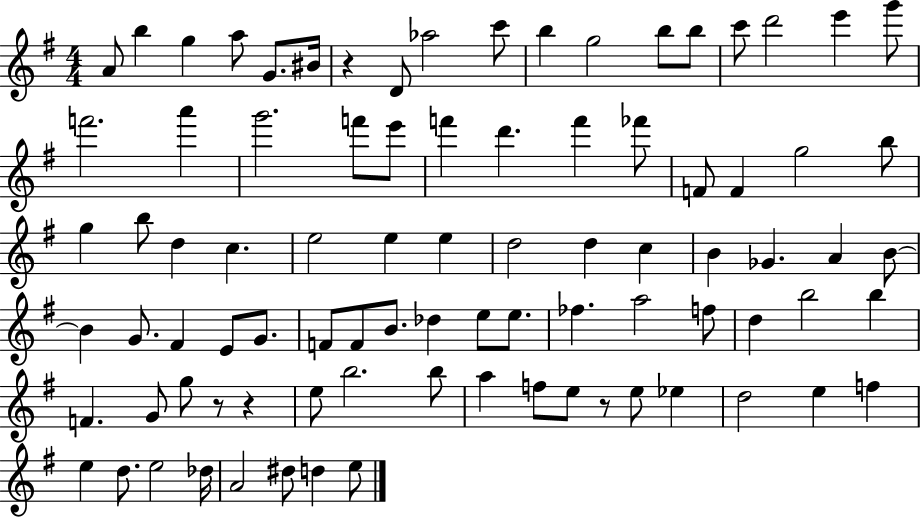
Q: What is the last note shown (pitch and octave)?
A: E5